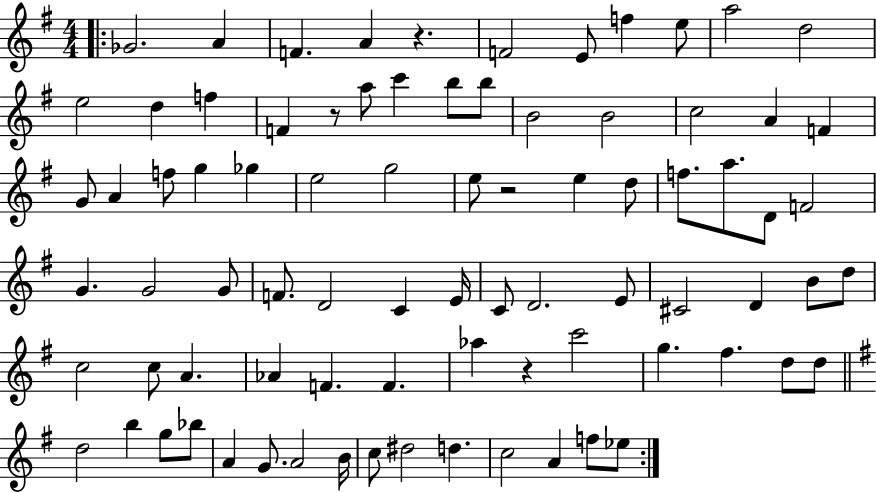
Gb4/h. A4/q F4/q. A4/q R/q. F4/h E4/e F5/q E5/e A5/h D5/h E5/h D5/q F5/q F4/q R/e A5/e C6/q B5/e B5/e B4/h B4/h C5/h A4/q F4/q G4/e A4/q F5/e G5/q Gb5/q E5/h G5/h E5/e R/h E5/q D5/e F5/e. A5/e. D4/e F4/h G4/q. G4/h G4/e F4/e. D4/h C4/q E4/s C4/e D4/h. E4/e C#4/h D4/q B4/e D5/e C5/h C5/e A4/q. Ab4/q F4/q. F4/q. Ab5/q R/q C6/h G5/q. F#5/q. D5/e D5/e D5/h B5/q G5/e Bb5/e A4/q G4/e. A4/h B4/s C5/e D#5/h D5/q. C5/h A4/q F5/e Eb5/e